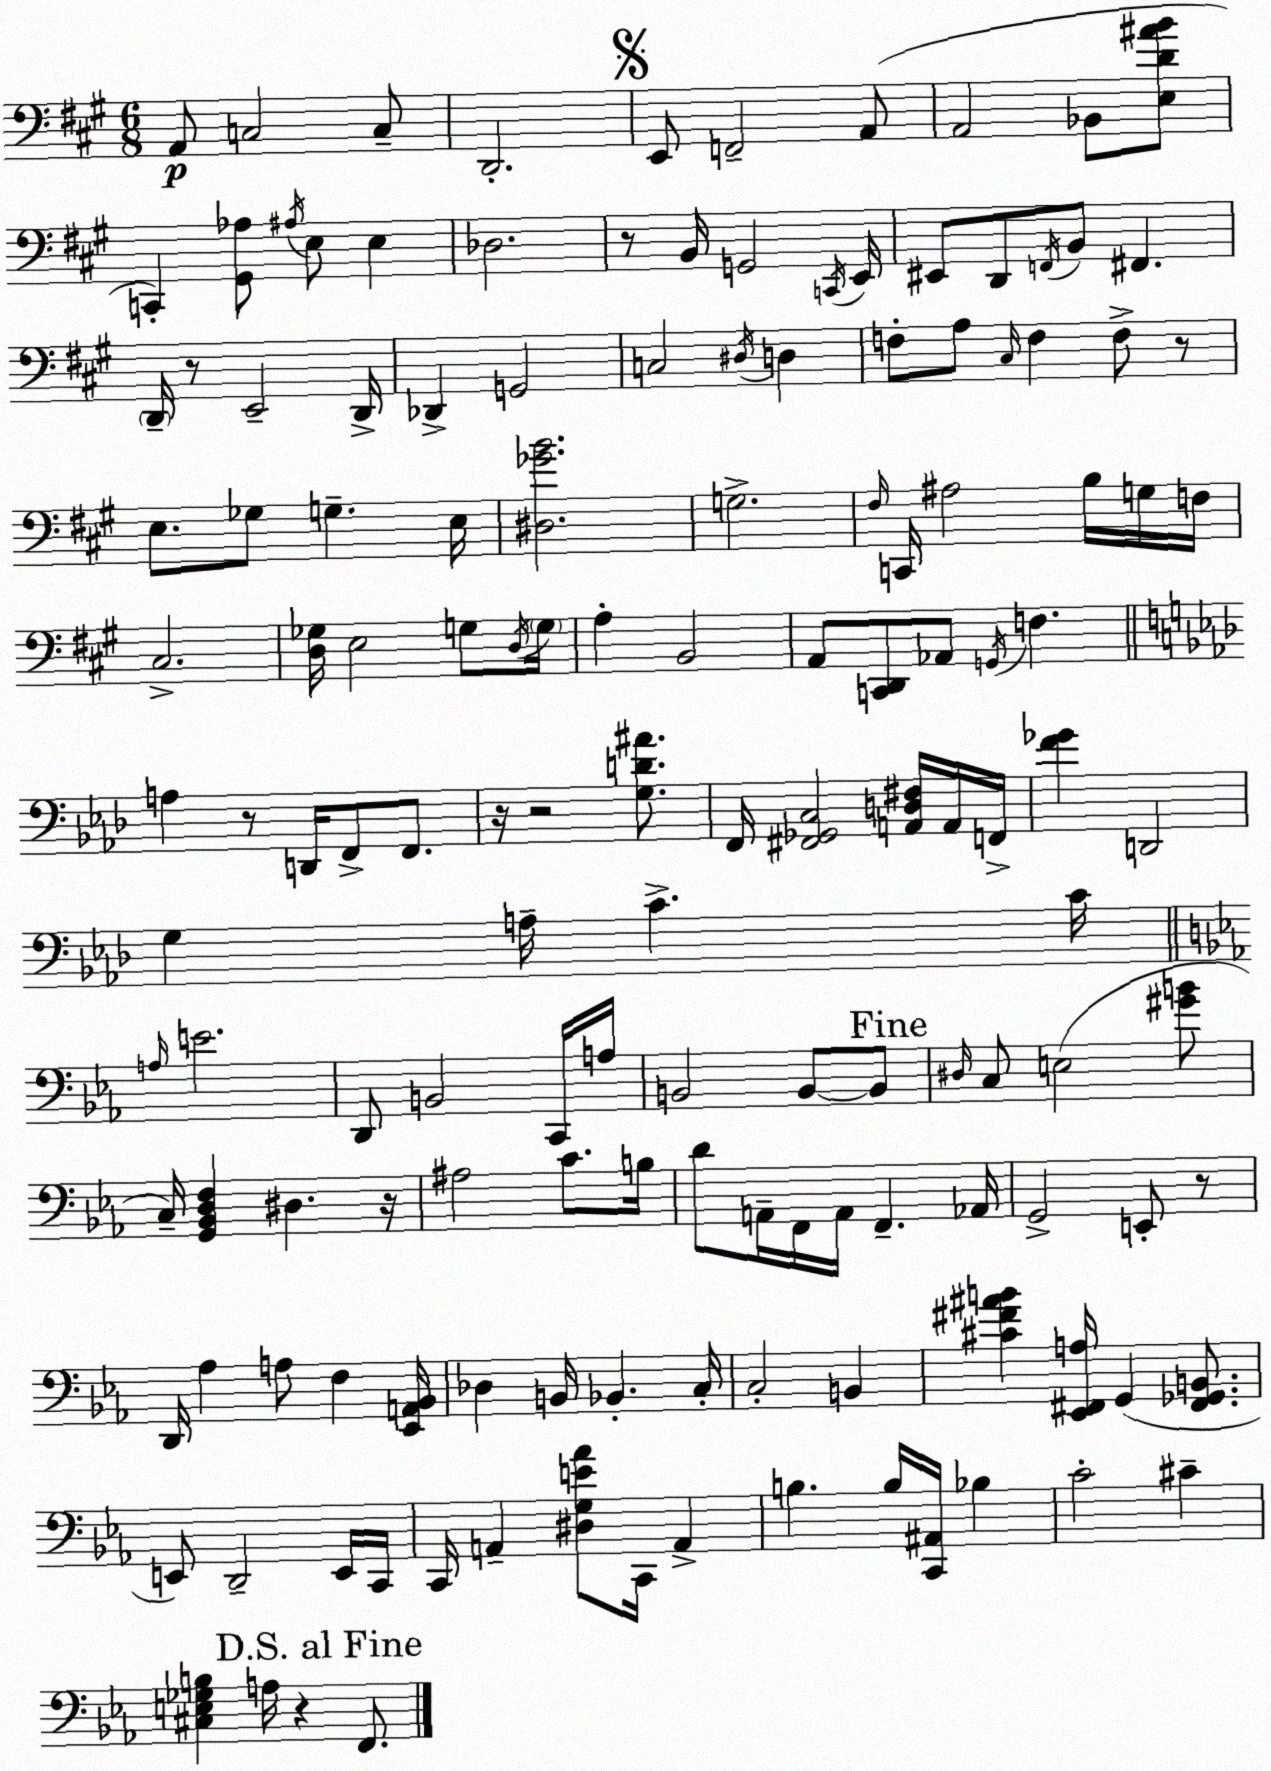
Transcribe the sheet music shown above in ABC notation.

X:1
T:
M:6/8
L:1/8
K:A clef=bass
!p!A,, =C,4 !tenuto!=C, | .D,,6 !segno!| E,, !tenuto!=F,,4 (A,, | A,,4 _B,, [E,D^A=B] |
.=C,,2) [G,,_A,] {/^A,/2} E, E,2 | _D,6 | z B,,/2 =G,,4 {/=C,,/2} E,,/2 | ^E,, D,, {/=F,,/2} B,, ^F,,3 |
!tenuto!D,,/2 z !tenuto!E,,4 !accent!D,,/2 | !accent!_D,,2 =G,,4 | =C,4 {/^D,/2} =D,2 | .=F, A, {C,/2} =F,2 !accent!=F, z |
E,3/2 _G, !tenuto!=G,3 E,/2 | [^D,_GB]6 | !accent!=G,6 | {F,/2} =C,,/2 ^A,4 B,/2 =G,/2 =F,/2 |
!accent!C,6 | [D,_G,]/2 E,4 =G, {/D,/2} =G,/2 | .A,2 B,,4 | A,, [=C,,D,,] _A,, {/=G,,/2} =F,3 ||
K:Ab clef=bass
=A,2 z =D,,/2 !accent!F,, F,,3/2 | z/2 z4 [G,=D^A]3/2 | F,,/2 [^F,,_G,,C,]4 [=A,,=D,^F,]/2 =A,,/2 !accent!=F,,/2 | [F_G]2 =D,,4 |
G,2 !tenuto!=A,/2 !accent!C3 C/2 ||
K:Eb clef=bass
{=A,/2} =E6 | D,, =B,,4 C,,/2 =A,/2 | =B,,4 =B,,- =B,, "^Fine"| {^D,/2} C, (=E,4 [^G=B] |
!tenuto!C,/2) [G,,B,,D,F,]2 ^D,3 z/2 | ^A,4 C3/2 =B,/2 | D !tenuto!=A,,/2 F,,/2 =A,,/2 !tenuto!F,,3 _A,,/2 | !accent!G,,4 .=E,, z |
D,,/2 A,2 =A, F,2 [E,,=A,,B,,]/2 | _D,2 =B,,/2 ._B,,3 .C,/2 | .C,4 =B,,2 | [^C^F^A=B]2 [E,,^F,,=A,]/2 (G,,2 [^F,,_G,,=B,,]3/2 |
=E,,) !tenuto!D,,4 =E,,/2 C,,/2 | C,,/2 !tenuto!=A,,2 [^D,G,=E_A] C,,/2 !accent!=A,,2 | =B,3 =B,/2 [C,,^A,,]/2 _B,2 | .C4 !tenuto!^C2 |
[^C,=E,_G,=B,]2 =A,/2 z2 F,,3/2 "^D.S. al Fine"|]